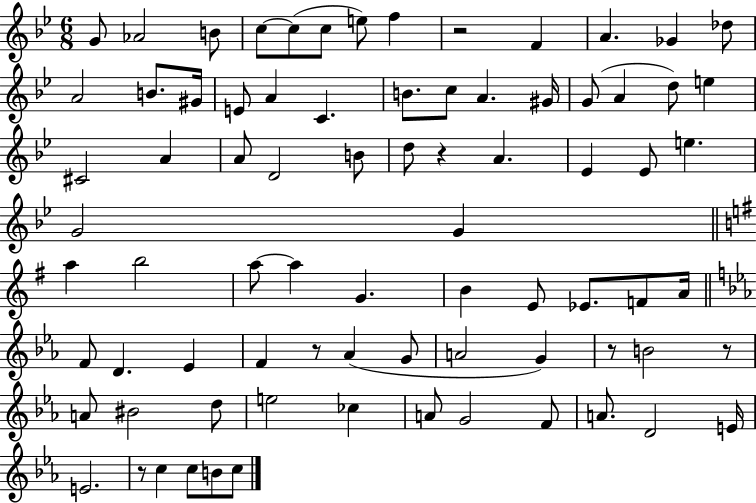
{
  \clef treble
  \numericTimeSignature
  \time 6/8
  \key bes \major
  g'8 aes'2 b'8 | c''8~ c''8( c''8 e''8) f''4 | r2 f'4 | a'4. ges'4 des''8 | \break a'2 b'8. gis'16 | e'8 a'4 c'4. | b'8. c''8 a'4. gis'16 | g'8( a'4 d''8) e''4 | \break cis'2 a'4 | a'8 d'2 b'8 | d''8 r4 a'4. | ees'4 ees'8 e''4. | \break g'2 g'4 | \bar "||" \break \key e \minor a''4 b''2 | a''8~ a''4 g'4. | b'4 e'8 ees'8. f'8 a'16 | \bar "||" \break \key c \minor f'8 d'4. ees'4 | f'4 r8 aes'4( g'8 | a'2 g'4) | r8 b'2 r8 | \break a'8 bis'2 d''8 | e''2 ces''4 | a'8 g'2 f'8 | a'8. d'2 e'16 | \break e'2. | r8 c''4 c''8 b'8 c''8 | \bar "|."
}